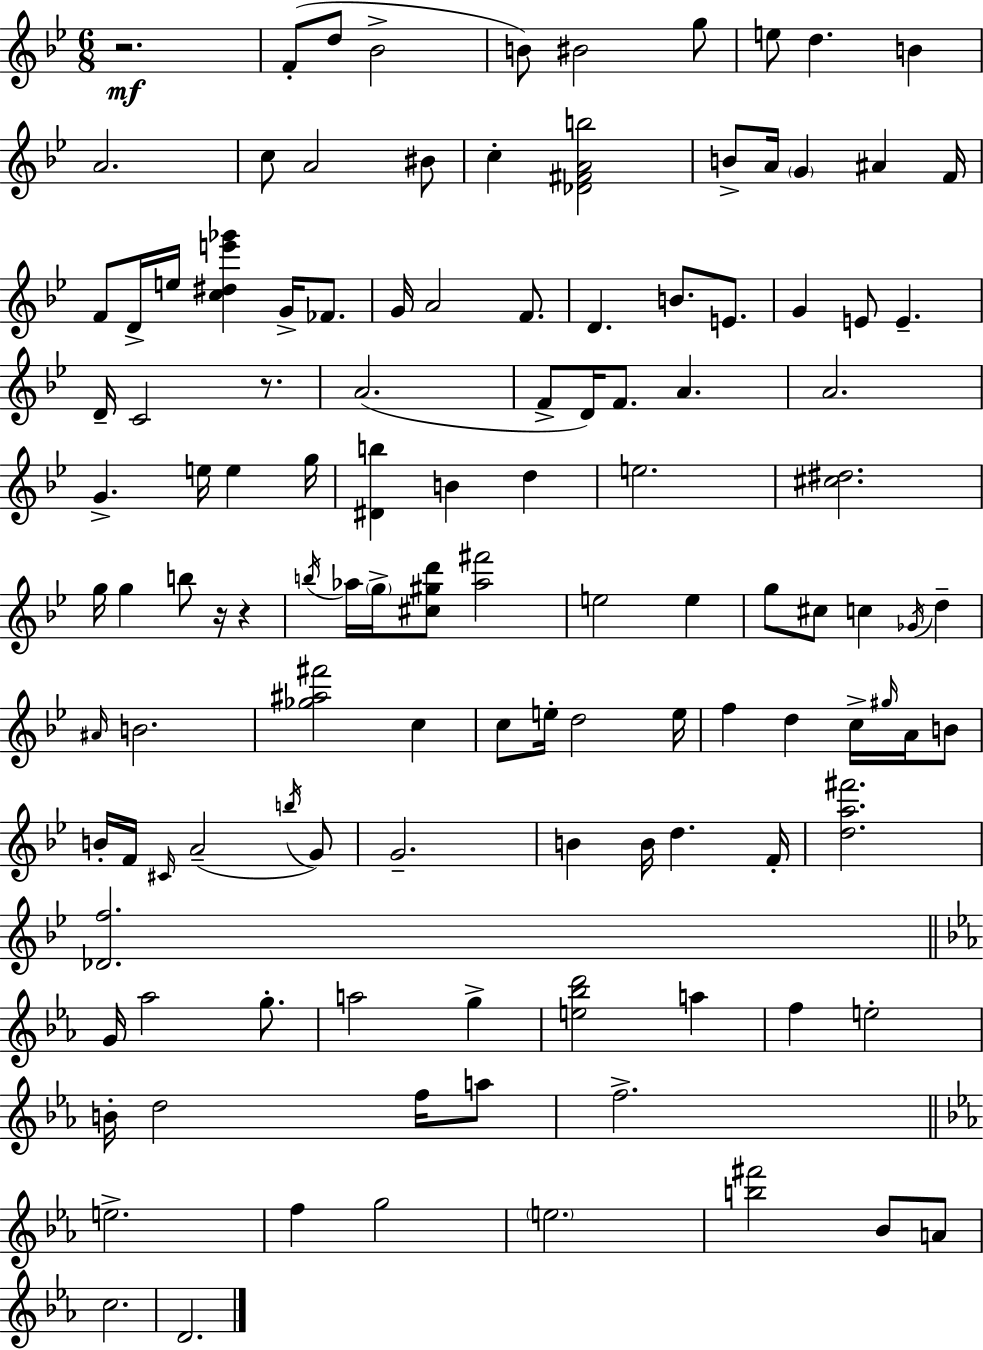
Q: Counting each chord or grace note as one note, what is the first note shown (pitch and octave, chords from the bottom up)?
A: F4